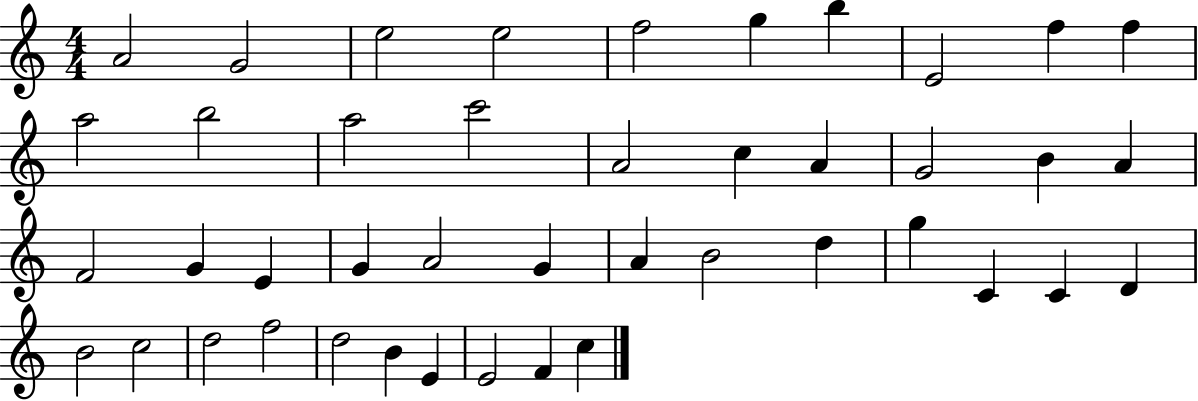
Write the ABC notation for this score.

X:1
T:
M:4/4
L:1/8
K:C
A4 G4 | e4 e4 | f4 g2 b2 | E4 f2 f2 |
a4 b4 | a4 c'4 | A4 c2 A2 | G4 B2 A2 |
F4 G2 E2 | G2 A4 G2 | A2 B4 d2 | g2 C2 C2 D2 |
B4 c4 | d4 f4 | d4 B2 E2 | E4 F2 c2 |]